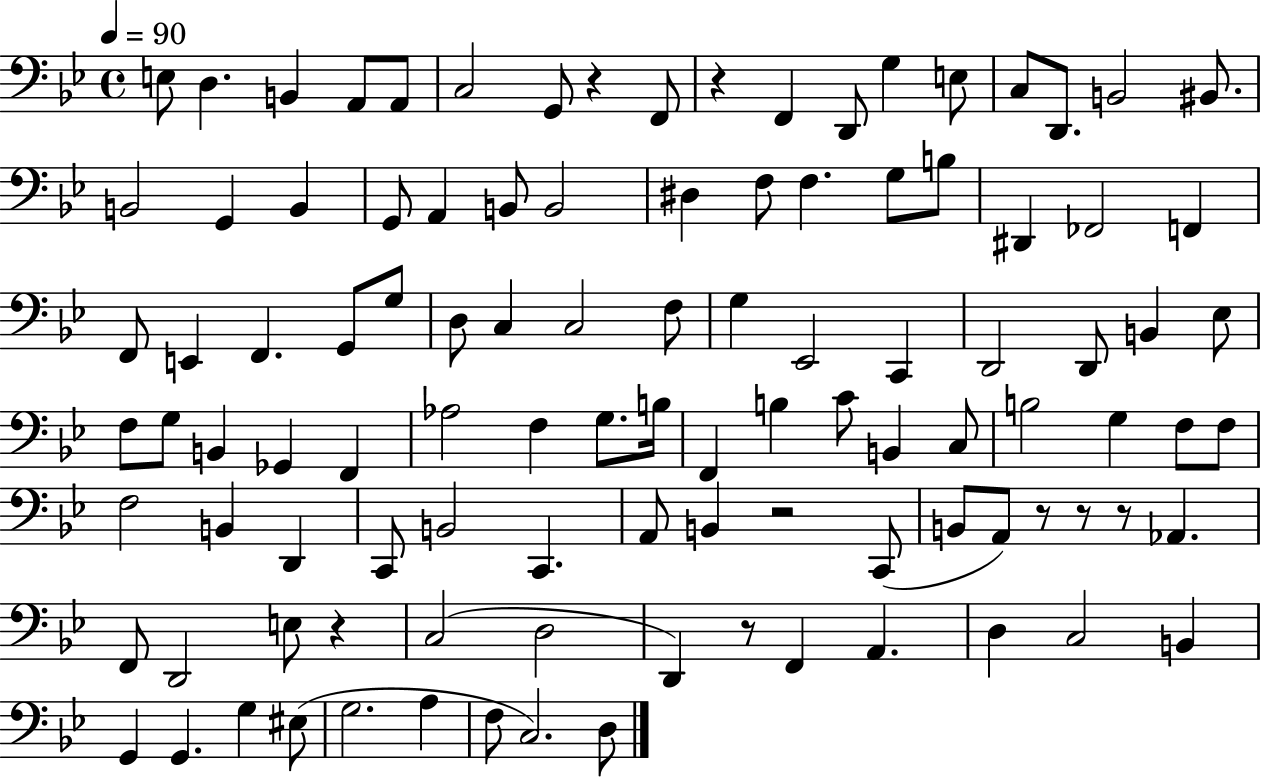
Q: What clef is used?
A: bass